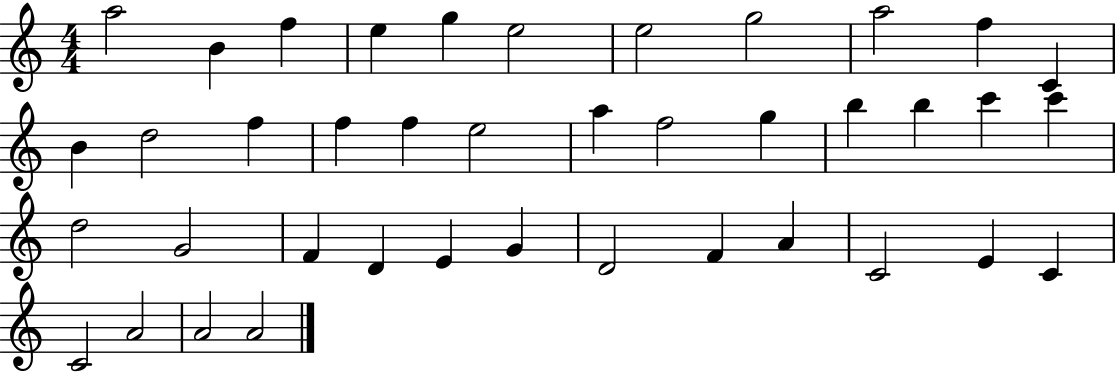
X:1
T:
M:4/4
L:1/8
K:C
a4 B2 f2 | e2 g2 e4 | e4 g4 | a4 f2 C2 |
B2 d4 f2 | f2 f2 e4 | a2 f4 g2 | b2 b2 c'2 c'2 |
d4 G4 | F2 D2 E2 G2 | D4 F2 A2 | C4 E2 C2 |
C4 A4 | A4 A4 |]